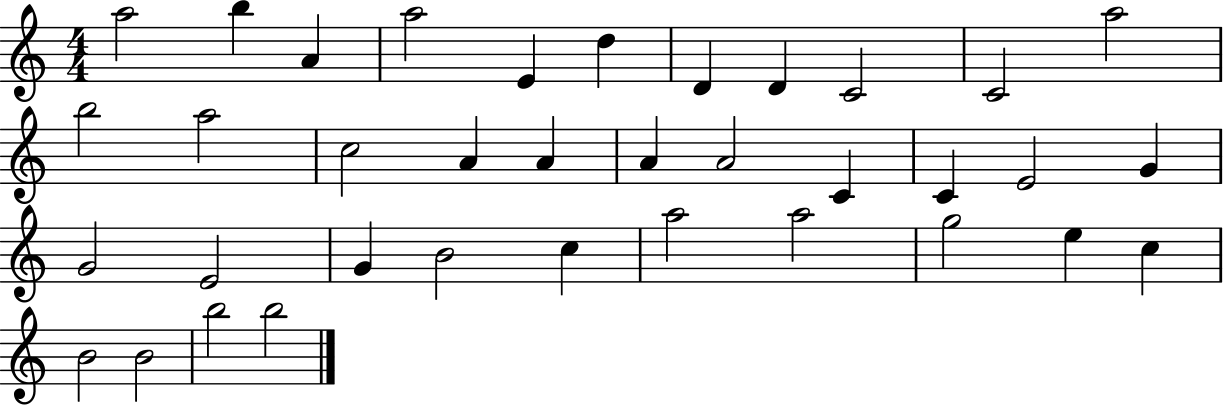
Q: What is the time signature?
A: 4/4